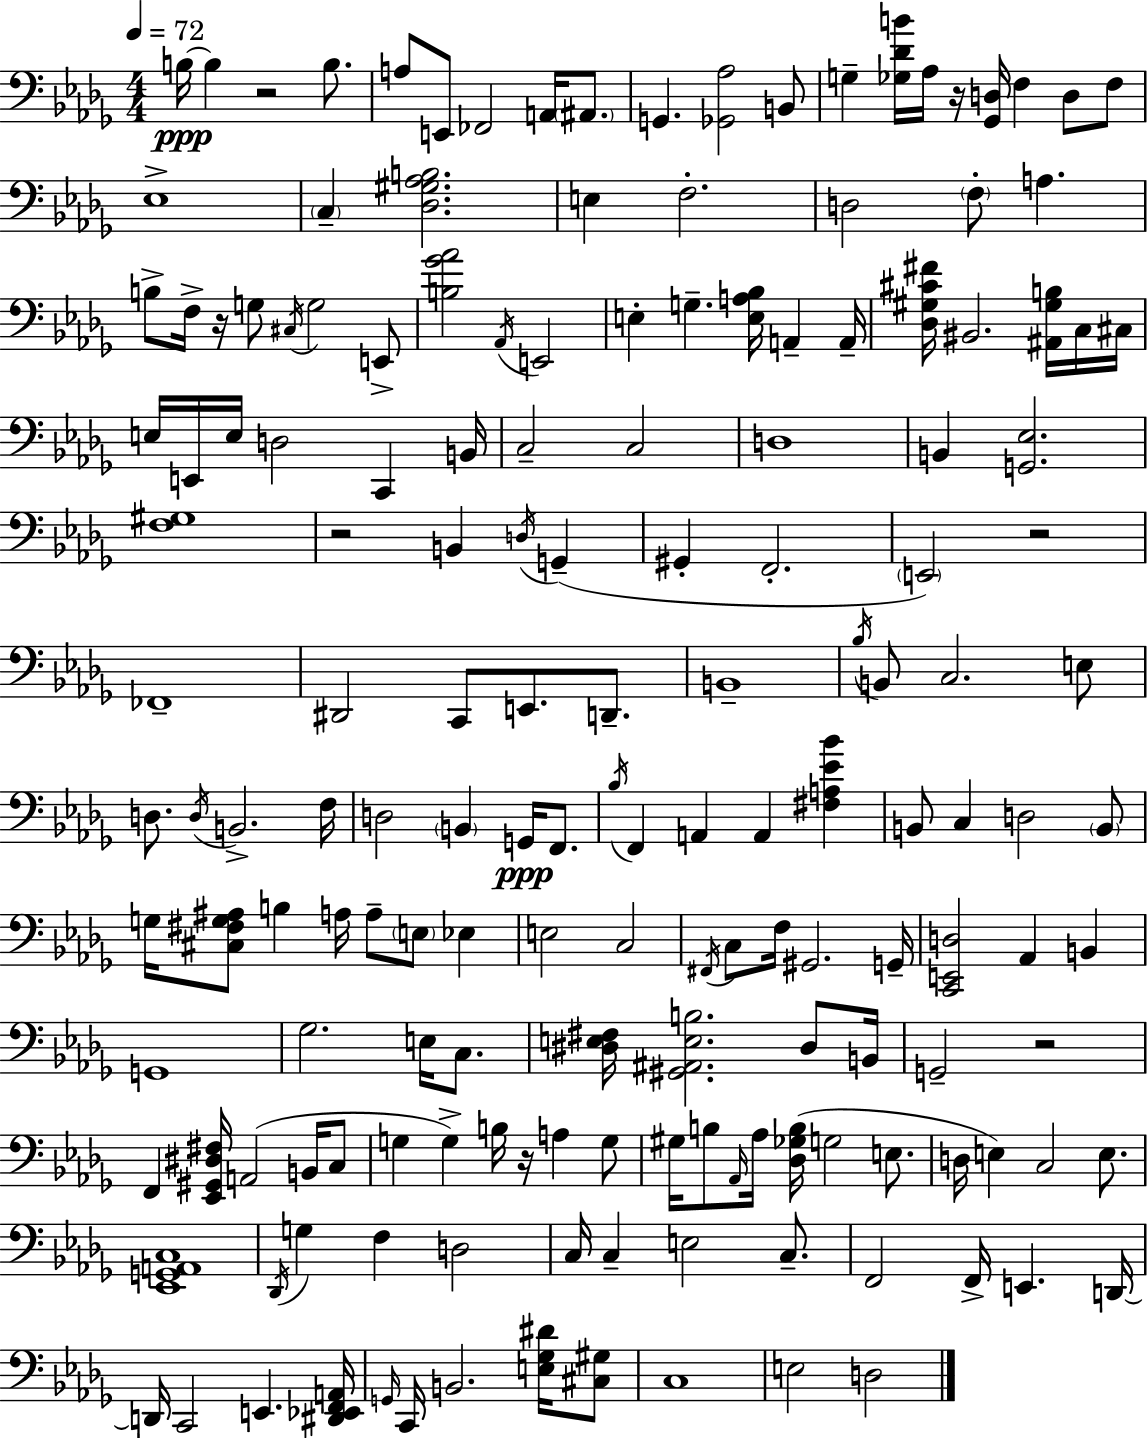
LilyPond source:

{
  \clef bass
  \numericTimeSignature
  \time 4/4
  \key bes \minor
  \tempo 4 = 72
  b16~\ppp b4 r2 b8. | a8 e,8 fes,2 a,16 \parenthesize ais,8. | g,4. <ges, aes>2 b,8 | g4-- <ges des' b'>16 aes16 r16 <ges, d>16 f4 d8 f8 | \break ees1-> | \parenthesize c4-- <des gis aes b>2. | e4 f2.-. | d2 \parenthesize f8-. a4. | \break b8-> f16-> r16 g8 \acciaccatura { cis16 } g2 e,8-> | <b ges' aes'>2 \acciaccatura { aes,16 } e,2 | e4-. g4.-- <e a bes>16 a,4-- a,16-- | <des gis cis' fis'>16 bis,2. <ais, gis b>16 c16 cis16 | \break e16 e,16 e16 d2 c,4 b,16 | c2-- c2 | d1 | b,4 <g, ees>2. | \break <f gis>1 | r2 b,4 \acciaccatura { d16 } g,4--( | gis,4-. f,2.-. | \parenthesize e,2) r2 | \break fes,1-- | dis,2 c,8 e,8. d,8.-- | b,1-- | \acciaccatura { bes16 } b,8 c2. e8 | \break d8. \acciaccatura { d16 } b,2.-> f16 | d2 \parenthesize b,4 g,16\ppp f,8. | \acciaccatura { bes16 } f,4 a,4 a,4 <fis a ees' bes'>4 | b,8 c4 d2 \parenthesize b,8 | \break g16 <cis fis g ais>8 b4 a16 a8-- \parenthesize e8 ees4 | e2 c2 | \acciaccatura { fis,16 } c8 f16 gis,2. g,16-- | <c, e, d>2 aes,4 b,4 | \break g,1 | ges2. e16 c8. | <dis e fis>16 <gis, ais, e b>2. dis8 b,16 | g,2-- r2 | \break f,4 <ees, gis, dis fis>16 a,2( b,16 c8 | g4 g4->) b16 r16 a4 g8 | gis16 b8 \grace { aes,16 } aes16 <des ges b>16( g2 e8. | d16 e4) c2 e8. | \break <ees, g, a, c>1 | \acciaccatura { des,16 } g4 f4 d2 | c16 c4-- e2 c8.-- | f,2 f,16-> e,4. d,16~ | \break d,16 c,2 e,4. <dis, ees, f, a,>16 | \grace { g,16 } c,16 b,2. <e ges dis'>16 <cis gis>8 | c1 | e2 d2 | \break \bar "|."
}